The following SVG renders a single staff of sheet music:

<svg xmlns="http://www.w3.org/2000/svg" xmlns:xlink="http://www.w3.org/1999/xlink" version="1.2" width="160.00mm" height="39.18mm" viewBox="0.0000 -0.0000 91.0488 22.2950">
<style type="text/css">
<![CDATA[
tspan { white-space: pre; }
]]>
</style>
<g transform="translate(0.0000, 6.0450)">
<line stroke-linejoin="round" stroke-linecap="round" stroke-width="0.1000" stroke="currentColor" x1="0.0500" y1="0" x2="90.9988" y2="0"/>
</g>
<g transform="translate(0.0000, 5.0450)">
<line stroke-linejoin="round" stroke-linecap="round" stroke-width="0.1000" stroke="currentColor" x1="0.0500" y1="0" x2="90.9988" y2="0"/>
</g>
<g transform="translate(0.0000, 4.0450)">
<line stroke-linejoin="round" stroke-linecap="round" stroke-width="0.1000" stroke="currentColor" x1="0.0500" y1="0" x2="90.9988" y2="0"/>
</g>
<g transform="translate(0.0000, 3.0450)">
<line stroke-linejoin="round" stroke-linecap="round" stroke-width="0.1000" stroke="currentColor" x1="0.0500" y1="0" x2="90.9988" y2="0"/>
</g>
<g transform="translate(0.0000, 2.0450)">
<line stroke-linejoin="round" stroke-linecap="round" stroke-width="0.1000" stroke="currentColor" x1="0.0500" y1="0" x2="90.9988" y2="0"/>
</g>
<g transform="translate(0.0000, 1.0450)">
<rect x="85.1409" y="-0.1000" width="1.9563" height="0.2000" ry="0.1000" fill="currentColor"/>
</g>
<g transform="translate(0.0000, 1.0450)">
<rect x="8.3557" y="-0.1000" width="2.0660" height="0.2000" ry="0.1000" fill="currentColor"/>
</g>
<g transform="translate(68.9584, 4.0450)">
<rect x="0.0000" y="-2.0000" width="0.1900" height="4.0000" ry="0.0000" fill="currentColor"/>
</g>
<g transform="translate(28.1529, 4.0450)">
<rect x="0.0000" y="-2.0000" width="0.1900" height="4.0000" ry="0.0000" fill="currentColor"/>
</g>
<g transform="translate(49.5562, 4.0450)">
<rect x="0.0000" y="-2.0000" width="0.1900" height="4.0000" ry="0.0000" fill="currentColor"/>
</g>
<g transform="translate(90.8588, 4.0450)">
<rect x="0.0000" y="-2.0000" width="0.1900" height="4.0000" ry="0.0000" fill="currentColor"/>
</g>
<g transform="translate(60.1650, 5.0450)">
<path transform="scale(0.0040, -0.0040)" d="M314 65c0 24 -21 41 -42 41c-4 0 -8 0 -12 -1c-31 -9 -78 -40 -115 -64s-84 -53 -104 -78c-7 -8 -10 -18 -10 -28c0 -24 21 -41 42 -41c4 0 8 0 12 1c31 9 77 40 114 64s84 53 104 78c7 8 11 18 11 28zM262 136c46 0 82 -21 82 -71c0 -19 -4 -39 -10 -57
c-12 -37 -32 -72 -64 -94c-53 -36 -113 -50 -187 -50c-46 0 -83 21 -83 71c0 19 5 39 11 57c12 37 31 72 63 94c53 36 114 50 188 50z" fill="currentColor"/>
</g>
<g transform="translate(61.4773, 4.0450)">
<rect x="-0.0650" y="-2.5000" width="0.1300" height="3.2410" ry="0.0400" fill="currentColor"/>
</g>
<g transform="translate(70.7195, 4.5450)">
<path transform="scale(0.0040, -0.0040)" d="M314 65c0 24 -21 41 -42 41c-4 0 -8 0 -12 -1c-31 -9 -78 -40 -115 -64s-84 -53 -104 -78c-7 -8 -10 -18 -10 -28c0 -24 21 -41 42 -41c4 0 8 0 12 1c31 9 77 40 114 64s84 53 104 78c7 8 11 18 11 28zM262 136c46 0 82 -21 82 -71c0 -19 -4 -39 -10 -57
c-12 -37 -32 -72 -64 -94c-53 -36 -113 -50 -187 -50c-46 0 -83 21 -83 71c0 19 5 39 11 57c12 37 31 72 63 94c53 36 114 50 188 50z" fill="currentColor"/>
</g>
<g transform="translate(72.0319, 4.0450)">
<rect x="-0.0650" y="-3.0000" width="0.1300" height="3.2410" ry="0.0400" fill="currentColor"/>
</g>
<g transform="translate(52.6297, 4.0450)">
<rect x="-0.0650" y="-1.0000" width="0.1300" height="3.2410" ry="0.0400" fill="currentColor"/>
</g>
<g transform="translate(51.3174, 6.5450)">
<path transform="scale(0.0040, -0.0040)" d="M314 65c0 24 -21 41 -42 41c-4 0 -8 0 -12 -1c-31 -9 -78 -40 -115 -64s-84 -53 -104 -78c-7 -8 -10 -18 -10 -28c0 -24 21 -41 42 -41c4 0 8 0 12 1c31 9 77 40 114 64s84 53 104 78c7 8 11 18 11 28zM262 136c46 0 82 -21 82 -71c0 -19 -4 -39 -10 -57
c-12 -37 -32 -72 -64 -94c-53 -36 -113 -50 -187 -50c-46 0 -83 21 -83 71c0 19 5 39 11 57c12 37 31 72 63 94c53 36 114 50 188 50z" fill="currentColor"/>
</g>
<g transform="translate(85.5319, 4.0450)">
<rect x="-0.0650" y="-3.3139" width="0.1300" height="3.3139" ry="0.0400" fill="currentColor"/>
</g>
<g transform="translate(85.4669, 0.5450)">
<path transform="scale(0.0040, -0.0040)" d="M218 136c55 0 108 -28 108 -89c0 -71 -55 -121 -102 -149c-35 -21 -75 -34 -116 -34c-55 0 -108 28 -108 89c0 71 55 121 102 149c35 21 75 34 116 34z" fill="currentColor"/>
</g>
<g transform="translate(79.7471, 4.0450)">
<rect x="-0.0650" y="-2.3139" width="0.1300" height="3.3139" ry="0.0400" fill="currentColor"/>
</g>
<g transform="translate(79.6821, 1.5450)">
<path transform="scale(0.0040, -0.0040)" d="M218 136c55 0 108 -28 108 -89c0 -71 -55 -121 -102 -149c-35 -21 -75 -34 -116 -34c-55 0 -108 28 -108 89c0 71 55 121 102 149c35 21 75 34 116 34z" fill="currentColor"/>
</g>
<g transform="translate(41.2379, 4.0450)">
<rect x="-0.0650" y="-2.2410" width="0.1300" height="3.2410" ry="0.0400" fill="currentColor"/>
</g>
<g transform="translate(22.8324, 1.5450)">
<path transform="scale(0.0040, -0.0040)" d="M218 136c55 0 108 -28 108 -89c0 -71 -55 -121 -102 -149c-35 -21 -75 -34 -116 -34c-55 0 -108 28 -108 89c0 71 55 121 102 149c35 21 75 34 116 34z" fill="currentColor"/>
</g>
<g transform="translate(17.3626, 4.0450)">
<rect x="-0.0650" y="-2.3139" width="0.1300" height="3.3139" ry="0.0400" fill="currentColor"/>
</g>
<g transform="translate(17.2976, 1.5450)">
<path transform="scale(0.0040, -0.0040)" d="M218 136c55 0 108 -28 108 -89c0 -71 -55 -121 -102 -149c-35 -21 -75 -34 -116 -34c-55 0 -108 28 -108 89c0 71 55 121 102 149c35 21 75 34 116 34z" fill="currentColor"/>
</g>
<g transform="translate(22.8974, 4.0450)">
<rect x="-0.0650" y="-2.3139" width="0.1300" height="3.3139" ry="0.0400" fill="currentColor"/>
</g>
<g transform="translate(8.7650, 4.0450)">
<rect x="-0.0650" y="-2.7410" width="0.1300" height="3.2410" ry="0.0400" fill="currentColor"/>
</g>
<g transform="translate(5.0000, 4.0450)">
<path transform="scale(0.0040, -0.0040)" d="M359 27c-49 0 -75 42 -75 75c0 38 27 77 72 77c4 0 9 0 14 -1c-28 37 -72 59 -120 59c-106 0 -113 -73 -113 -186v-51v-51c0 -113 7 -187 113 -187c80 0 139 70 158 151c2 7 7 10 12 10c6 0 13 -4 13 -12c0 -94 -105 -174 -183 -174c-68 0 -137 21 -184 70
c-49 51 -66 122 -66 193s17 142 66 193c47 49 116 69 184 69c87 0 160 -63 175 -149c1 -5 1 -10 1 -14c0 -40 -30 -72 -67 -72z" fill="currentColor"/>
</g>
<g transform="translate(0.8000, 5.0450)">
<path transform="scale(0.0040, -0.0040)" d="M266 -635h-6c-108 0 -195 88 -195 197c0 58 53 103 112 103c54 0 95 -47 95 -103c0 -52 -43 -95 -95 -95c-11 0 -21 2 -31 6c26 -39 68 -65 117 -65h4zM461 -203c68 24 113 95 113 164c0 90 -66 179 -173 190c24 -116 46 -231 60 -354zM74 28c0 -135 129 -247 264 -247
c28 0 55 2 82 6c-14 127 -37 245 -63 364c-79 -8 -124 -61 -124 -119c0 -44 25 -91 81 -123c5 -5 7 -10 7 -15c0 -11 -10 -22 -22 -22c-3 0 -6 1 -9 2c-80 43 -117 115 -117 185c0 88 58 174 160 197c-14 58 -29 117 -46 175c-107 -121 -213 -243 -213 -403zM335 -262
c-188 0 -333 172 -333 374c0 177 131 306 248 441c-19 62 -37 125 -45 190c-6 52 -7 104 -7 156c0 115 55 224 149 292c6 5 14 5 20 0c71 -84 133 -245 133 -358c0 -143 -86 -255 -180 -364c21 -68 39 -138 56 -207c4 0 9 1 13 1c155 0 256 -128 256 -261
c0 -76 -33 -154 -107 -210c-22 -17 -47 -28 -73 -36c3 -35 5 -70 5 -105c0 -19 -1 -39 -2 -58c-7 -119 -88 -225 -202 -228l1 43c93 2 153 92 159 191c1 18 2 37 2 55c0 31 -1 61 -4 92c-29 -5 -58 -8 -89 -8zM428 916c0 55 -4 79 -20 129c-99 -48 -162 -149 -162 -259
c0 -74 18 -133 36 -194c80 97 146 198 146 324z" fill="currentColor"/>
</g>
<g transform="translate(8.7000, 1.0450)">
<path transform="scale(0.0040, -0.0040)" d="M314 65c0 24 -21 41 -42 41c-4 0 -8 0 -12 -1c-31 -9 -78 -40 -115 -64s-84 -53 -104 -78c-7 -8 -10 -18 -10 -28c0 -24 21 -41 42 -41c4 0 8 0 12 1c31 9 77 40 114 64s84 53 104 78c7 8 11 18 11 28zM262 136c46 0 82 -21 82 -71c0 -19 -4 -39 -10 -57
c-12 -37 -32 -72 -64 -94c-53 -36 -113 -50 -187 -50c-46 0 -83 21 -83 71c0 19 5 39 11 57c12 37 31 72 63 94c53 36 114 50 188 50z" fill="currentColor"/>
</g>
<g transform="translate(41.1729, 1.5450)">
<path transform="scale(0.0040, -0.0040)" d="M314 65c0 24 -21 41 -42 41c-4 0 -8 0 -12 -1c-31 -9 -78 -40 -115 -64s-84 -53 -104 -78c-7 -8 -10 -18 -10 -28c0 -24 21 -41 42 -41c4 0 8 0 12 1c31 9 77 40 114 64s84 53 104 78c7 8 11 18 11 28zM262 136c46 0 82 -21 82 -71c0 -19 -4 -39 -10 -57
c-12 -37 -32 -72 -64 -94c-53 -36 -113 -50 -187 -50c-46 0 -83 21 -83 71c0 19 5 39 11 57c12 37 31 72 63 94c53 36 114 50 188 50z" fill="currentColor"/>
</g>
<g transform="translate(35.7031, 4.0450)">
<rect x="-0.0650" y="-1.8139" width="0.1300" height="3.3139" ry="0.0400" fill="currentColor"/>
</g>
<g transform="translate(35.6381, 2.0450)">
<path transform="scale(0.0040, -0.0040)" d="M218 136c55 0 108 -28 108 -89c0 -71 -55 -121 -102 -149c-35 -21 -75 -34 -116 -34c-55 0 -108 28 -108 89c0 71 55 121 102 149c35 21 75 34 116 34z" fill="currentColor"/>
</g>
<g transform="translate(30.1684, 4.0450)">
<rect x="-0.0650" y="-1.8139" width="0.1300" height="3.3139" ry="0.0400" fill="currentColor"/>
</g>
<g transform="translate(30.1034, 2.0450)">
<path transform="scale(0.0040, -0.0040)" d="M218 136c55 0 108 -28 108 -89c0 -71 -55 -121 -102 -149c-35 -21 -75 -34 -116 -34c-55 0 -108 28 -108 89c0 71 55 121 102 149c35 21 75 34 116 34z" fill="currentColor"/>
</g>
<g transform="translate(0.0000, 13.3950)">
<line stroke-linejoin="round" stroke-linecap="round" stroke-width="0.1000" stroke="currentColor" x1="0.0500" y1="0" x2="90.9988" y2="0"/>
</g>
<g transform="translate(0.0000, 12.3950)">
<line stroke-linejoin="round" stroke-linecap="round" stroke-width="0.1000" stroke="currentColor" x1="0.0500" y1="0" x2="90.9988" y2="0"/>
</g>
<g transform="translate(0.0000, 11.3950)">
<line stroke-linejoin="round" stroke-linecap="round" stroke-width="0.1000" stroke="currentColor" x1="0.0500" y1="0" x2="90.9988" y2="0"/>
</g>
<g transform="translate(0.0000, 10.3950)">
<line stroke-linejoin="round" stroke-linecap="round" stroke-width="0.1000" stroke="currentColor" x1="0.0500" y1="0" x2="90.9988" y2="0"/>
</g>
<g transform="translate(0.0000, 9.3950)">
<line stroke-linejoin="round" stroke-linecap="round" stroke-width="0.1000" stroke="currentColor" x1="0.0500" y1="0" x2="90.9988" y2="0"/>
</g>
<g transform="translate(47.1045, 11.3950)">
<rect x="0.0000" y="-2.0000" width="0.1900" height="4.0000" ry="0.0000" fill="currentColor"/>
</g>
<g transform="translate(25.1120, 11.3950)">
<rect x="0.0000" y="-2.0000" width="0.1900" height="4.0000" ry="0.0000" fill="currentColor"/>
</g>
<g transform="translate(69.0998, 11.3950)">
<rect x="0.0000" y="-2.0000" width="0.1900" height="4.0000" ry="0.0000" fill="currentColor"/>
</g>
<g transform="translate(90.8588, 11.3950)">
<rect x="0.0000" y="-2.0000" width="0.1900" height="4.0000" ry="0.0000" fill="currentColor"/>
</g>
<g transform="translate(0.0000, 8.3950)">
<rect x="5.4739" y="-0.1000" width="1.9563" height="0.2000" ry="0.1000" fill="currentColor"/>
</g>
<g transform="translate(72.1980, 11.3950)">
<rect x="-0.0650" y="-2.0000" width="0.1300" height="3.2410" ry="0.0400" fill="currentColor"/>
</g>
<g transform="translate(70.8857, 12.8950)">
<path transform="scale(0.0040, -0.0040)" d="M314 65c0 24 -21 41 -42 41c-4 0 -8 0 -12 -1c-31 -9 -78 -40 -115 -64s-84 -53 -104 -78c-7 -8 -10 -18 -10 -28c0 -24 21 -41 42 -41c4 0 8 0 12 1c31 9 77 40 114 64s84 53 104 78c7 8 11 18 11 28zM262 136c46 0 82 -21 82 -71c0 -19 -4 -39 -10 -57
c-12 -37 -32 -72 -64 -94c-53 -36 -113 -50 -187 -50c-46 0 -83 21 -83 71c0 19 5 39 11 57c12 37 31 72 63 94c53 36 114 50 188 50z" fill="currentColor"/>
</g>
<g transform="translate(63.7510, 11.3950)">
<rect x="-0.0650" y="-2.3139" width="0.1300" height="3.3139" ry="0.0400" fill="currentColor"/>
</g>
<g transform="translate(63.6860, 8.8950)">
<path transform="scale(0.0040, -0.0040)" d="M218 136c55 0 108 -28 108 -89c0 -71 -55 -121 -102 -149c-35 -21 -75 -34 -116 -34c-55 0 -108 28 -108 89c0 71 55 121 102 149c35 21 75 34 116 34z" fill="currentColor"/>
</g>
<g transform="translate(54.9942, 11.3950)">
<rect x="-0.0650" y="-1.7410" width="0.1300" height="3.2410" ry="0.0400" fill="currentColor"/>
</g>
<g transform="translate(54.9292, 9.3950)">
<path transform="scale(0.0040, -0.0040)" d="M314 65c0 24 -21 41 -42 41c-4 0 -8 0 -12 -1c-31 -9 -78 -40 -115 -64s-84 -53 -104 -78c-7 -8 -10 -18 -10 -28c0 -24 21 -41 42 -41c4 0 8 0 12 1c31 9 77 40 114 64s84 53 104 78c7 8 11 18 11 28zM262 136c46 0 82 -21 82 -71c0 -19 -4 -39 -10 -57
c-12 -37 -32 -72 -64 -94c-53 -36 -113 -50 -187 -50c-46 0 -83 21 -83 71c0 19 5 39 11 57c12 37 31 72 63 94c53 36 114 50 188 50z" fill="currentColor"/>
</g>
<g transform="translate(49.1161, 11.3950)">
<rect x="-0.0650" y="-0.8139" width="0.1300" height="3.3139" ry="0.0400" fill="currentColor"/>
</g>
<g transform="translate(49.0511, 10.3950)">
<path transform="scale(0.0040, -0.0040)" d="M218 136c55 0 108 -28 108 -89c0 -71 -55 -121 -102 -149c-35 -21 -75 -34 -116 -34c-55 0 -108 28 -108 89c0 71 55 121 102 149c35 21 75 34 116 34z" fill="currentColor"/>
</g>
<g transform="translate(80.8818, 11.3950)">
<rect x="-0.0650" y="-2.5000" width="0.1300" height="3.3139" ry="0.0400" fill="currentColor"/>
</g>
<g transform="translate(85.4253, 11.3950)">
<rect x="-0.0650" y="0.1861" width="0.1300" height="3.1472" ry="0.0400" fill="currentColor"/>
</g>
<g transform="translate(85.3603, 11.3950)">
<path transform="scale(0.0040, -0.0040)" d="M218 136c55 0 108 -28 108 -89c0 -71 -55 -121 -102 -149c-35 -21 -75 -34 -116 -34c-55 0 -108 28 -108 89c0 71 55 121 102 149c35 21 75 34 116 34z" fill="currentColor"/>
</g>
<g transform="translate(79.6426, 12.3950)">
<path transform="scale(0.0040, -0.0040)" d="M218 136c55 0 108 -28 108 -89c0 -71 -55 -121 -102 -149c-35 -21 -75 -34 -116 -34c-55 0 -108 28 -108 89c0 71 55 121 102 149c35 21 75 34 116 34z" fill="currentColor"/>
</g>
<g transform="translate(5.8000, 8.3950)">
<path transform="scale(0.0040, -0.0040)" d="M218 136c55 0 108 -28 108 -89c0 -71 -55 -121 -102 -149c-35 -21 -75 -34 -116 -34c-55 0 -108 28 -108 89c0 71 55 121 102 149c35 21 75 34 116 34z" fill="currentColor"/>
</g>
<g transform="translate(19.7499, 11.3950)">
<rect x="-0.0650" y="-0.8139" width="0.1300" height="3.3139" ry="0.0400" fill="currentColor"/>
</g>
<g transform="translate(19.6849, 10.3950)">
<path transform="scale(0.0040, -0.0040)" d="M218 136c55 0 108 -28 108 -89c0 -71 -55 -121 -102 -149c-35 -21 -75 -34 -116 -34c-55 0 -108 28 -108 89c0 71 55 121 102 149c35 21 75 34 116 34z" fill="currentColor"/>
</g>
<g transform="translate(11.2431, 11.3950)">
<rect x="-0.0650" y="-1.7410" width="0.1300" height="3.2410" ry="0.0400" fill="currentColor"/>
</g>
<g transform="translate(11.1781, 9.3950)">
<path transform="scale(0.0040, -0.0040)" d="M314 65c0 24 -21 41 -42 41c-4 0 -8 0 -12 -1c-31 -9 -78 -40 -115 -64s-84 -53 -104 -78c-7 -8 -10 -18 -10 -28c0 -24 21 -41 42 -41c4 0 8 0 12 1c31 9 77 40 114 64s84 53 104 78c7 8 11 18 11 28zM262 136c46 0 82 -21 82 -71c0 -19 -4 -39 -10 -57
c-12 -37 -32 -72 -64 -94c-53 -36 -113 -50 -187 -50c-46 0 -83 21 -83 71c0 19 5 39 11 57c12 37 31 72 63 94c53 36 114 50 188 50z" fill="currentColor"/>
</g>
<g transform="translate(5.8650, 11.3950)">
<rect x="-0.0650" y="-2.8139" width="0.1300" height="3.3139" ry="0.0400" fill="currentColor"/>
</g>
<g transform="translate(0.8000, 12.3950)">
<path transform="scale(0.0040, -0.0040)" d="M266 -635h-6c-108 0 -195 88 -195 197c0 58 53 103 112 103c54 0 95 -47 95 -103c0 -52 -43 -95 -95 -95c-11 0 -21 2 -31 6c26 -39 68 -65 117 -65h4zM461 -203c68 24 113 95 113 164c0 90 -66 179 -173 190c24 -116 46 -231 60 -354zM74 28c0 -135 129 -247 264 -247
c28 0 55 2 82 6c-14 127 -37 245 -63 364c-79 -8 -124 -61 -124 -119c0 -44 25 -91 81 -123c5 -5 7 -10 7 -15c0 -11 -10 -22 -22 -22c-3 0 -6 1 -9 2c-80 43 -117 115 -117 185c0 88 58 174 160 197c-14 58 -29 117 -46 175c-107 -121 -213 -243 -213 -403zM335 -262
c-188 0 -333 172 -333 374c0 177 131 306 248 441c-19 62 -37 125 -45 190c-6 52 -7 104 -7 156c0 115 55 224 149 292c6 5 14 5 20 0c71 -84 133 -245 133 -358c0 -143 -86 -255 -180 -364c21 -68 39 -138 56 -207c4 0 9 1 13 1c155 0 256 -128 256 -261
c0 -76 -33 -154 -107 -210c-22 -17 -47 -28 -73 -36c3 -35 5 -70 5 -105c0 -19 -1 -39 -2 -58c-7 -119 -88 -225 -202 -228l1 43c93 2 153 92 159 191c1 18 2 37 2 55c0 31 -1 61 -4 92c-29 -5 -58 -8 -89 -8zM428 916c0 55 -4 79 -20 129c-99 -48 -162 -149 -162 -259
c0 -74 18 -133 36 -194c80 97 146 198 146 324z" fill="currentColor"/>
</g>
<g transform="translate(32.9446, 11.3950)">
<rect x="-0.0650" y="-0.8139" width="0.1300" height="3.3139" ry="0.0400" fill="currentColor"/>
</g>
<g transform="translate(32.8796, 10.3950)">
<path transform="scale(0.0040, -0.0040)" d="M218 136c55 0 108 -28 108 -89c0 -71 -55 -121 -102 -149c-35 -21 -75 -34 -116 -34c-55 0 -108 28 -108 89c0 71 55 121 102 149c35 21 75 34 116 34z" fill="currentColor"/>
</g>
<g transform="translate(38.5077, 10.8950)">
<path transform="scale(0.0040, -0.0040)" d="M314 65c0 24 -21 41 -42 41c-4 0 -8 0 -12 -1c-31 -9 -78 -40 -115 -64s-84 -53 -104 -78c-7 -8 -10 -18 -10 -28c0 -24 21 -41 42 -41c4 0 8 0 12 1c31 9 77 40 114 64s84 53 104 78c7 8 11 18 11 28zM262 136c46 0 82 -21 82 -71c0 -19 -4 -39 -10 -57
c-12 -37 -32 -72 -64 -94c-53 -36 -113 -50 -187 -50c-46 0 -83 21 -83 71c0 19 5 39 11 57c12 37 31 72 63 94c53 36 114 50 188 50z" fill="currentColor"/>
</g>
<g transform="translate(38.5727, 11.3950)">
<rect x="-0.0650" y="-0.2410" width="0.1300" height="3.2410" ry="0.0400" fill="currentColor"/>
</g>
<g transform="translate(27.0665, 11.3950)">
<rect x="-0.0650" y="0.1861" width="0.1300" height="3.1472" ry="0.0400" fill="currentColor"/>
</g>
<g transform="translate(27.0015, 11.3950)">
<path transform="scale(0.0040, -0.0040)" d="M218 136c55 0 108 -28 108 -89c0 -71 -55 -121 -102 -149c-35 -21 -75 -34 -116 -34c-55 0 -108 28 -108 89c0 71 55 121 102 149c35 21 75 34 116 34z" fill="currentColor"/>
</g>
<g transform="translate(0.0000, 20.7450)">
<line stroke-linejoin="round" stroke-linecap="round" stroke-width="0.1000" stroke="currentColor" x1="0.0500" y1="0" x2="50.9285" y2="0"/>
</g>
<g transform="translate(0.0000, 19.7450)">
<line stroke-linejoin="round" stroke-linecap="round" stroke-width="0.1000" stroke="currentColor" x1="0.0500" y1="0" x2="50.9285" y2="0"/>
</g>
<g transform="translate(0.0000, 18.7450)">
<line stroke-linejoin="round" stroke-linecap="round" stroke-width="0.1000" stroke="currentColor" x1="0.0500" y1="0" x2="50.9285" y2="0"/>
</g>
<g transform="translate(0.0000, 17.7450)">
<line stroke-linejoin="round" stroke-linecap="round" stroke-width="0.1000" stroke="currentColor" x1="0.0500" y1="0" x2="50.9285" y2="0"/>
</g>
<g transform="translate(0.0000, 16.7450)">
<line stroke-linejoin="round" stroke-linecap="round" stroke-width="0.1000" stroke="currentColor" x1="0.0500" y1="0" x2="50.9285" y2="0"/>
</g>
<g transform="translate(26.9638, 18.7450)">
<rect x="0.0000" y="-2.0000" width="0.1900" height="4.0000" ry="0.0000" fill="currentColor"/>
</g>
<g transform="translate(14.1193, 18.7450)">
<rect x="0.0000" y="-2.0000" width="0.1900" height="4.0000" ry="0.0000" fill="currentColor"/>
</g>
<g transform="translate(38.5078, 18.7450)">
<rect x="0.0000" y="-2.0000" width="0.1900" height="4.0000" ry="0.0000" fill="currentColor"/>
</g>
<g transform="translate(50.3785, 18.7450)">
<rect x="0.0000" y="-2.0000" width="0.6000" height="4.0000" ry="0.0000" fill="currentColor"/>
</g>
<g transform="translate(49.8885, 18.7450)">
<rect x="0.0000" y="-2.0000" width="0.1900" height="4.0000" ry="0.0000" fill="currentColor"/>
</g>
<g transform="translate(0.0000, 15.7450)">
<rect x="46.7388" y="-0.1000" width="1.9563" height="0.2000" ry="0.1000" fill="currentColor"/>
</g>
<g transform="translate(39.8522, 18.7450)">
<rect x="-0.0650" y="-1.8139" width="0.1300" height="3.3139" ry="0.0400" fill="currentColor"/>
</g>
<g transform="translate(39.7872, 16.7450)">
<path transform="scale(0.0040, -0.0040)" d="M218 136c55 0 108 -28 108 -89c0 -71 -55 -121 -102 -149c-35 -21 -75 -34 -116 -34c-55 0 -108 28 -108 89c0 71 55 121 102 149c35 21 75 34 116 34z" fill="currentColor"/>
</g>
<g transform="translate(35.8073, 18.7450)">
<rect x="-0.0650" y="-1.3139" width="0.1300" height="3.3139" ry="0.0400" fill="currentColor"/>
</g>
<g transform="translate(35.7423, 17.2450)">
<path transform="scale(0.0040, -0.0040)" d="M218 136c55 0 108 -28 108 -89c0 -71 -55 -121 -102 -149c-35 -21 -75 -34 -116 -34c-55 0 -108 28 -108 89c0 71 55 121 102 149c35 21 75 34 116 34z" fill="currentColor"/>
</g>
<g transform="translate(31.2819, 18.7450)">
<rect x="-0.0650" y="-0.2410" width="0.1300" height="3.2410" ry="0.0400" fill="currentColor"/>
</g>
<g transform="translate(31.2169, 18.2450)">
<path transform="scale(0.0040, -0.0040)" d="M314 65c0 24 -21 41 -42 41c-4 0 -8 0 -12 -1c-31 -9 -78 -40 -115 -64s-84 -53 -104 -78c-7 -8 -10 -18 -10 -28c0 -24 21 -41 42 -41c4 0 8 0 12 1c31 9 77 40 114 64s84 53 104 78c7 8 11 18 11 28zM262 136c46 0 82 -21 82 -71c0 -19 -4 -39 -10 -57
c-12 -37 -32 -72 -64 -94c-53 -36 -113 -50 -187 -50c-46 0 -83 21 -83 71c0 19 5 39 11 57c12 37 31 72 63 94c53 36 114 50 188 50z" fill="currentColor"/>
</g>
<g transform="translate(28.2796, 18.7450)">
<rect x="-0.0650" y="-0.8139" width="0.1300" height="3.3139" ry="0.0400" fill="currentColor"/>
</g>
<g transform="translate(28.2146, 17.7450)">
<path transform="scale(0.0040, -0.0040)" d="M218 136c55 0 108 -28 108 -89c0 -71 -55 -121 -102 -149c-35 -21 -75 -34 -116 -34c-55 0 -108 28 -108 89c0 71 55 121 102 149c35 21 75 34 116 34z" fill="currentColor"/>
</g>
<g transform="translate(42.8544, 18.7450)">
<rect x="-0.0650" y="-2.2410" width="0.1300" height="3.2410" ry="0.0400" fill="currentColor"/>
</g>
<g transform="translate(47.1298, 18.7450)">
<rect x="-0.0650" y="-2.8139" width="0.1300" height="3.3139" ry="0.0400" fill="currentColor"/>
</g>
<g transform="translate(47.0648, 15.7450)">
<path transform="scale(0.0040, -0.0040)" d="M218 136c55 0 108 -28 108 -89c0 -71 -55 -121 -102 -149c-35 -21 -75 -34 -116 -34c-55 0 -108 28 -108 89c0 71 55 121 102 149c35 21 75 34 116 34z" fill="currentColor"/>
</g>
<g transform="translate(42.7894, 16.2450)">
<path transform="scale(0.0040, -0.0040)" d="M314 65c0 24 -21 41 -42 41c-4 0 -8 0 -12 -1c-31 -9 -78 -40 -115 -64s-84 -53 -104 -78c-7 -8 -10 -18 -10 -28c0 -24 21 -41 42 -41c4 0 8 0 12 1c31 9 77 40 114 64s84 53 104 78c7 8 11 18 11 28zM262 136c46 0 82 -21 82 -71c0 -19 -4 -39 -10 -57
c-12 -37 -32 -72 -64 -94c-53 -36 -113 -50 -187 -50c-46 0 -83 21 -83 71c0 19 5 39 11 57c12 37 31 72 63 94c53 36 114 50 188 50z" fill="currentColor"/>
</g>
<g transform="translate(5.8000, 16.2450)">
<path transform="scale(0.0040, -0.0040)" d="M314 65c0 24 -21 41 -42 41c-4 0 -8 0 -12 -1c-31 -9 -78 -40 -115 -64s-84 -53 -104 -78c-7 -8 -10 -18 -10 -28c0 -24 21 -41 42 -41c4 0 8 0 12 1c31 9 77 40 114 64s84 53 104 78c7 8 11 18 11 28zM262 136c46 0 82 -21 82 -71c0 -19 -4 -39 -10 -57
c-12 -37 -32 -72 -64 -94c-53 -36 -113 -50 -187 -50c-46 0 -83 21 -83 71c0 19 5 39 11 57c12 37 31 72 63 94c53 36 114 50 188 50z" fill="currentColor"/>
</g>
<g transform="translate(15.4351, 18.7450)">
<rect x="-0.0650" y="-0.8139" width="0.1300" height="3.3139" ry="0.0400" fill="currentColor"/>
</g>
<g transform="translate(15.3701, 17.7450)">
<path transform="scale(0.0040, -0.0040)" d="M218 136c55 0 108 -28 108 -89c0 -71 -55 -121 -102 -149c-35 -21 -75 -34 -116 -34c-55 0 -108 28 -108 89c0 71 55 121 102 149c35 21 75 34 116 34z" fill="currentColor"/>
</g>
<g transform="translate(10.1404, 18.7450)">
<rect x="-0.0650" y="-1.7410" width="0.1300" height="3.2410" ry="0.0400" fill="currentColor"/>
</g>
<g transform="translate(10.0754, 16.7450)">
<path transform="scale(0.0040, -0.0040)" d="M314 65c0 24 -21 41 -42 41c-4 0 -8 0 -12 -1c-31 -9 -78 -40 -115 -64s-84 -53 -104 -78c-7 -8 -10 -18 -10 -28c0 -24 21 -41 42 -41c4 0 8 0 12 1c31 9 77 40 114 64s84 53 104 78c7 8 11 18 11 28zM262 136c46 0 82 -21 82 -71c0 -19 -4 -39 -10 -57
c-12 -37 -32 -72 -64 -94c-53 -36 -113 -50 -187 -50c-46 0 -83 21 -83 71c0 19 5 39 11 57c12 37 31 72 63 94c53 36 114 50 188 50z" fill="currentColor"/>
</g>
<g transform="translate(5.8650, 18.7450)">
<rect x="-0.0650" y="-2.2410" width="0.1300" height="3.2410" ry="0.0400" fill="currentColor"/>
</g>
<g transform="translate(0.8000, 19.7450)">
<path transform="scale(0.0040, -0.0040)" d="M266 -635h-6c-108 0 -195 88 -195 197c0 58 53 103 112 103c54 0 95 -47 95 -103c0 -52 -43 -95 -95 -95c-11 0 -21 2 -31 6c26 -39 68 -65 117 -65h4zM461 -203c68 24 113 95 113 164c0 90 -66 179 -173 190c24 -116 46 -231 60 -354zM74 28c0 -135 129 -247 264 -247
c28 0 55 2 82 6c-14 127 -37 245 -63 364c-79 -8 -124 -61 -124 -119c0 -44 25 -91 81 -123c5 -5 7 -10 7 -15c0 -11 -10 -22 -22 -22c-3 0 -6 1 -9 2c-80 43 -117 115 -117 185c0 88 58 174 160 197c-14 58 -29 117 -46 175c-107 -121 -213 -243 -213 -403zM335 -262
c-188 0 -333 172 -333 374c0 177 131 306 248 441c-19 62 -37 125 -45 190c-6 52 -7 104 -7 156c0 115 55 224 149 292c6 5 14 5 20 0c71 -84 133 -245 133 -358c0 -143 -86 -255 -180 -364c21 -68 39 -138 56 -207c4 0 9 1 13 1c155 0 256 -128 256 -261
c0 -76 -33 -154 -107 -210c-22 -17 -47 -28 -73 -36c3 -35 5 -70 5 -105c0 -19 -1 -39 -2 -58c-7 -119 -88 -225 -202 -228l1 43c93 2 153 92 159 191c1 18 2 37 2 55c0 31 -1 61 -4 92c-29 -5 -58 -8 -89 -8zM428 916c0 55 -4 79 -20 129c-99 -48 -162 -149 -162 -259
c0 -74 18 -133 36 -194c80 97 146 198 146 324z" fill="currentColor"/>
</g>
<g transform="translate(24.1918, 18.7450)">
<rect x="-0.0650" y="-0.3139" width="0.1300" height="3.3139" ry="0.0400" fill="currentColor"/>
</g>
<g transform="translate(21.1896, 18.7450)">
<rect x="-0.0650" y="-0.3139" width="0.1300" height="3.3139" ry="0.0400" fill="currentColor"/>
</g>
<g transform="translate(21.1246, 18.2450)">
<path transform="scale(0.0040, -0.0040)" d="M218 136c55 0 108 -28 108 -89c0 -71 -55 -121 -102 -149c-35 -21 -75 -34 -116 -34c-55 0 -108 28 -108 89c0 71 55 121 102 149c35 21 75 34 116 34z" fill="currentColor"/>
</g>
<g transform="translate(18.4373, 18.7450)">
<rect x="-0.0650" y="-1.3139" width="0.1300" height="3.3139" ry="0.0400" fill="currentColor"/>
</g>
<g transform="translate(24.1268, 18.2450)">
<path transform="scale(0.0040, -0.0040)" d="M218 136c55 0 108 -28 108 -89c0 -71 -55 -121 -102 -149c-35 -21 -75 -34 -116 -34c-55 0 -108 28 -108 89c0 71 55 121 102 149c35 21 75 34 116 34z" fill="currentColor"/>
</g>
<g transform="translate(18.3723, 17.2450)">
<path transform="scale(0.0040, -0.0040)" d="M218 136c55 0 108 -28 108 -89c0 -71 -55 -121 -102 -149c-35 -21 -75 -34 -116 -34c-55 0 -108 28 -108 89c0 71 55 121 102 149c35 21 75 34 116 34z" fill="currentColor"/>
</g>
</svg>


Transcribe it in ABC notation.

X:1
T:
M:C
L:1/8
K:C
a4 g2 g2 | f2 f2 g4 | D4 G4 | A4 g2 b2 |
a2 f4 d2 | B2 d2 c4 | d2 f4 g2 | F4 G2 B2 |
g4 f4 | d2 e2 c2 c2 | d2 c4 e2 | f2 g4 a2 |]